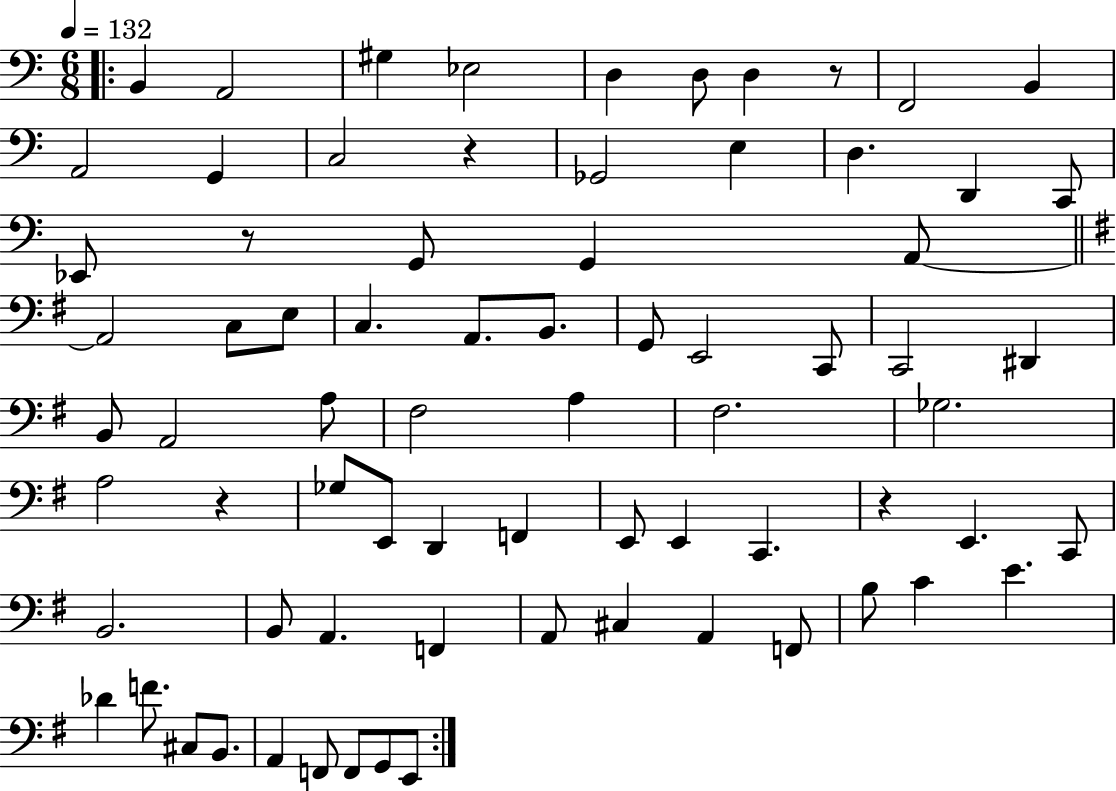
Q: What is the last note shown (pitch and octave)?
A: E2